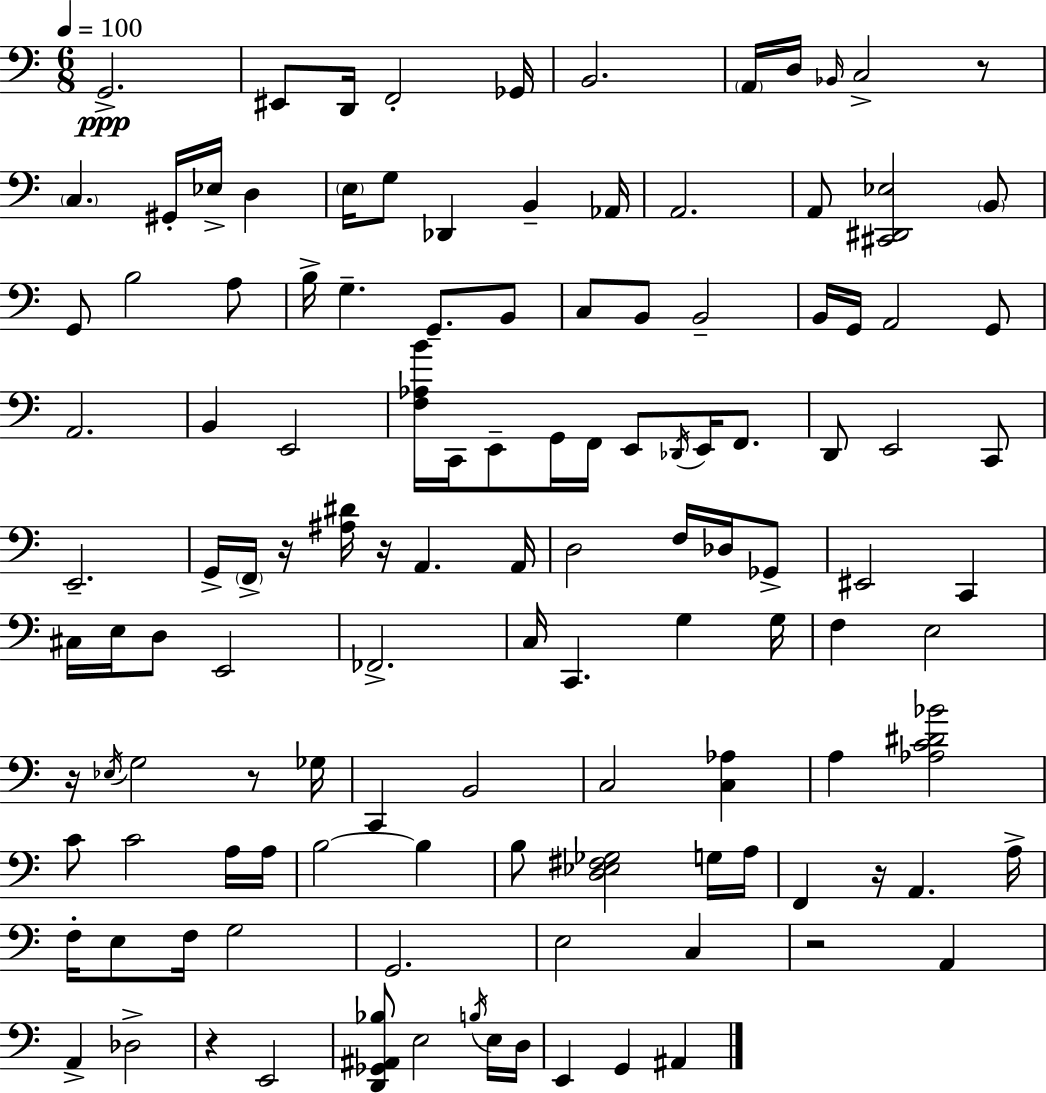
G2/h. E#2/e D2/s F2/h Gb2/s B2/h. A2/s D3/s {Bb2/s} C3/h R/e C3/q. G#2/s Eb3/s D3/q E3/s G3/e Db2/q B2/q Ab2/s A2/h. A2/e [C#2,D#2,Eb3]/h B2/e G2/e B3/h A3/e B3/s G3/q. G2/e. B2/e C3/e B2/e B2/h B2/s G2/s A2/h G2/e A2/h. B2/q E2/h [F3,Ab3,B4]/s C2/s E2/e G2/s F2/s E2/e {Db2/s} E2/s F2/e. D2/e E2/h C2/e E2/h. G2/s F2/s R/s [A#3,D#4]/s R/s A2/q. A2/s D3/h F3/s Db3/s Gb2/e E#2/h C2/q C#3/s E3/s D3/e E2/h Fb2/h. C3/s C2/q. G3/q G3/s F3/q E3/h R/s {Eb3/s} G3/h R/e Gb3/s C2/q B2/h C3/h [C3,Ab3]/q A3/q [Ab3,C4,D#4,Bb4]/h C4/e C4/h A3/s A3/s B3/h B3/q B3/e [D3,Eb3,F#3,Gb3]/h G3/s A3/s F2/q R/s A2/q. A3/s F3/s E3/e F3/s G3/h G2/h. E3/h C3/q R/h A2/q A2/q Db3/h R/q E2/h [D2,Gb2,A#2,Bb3]/e E3/h {B3/s} E3/s D3/s E2/q G2/q A#2/q